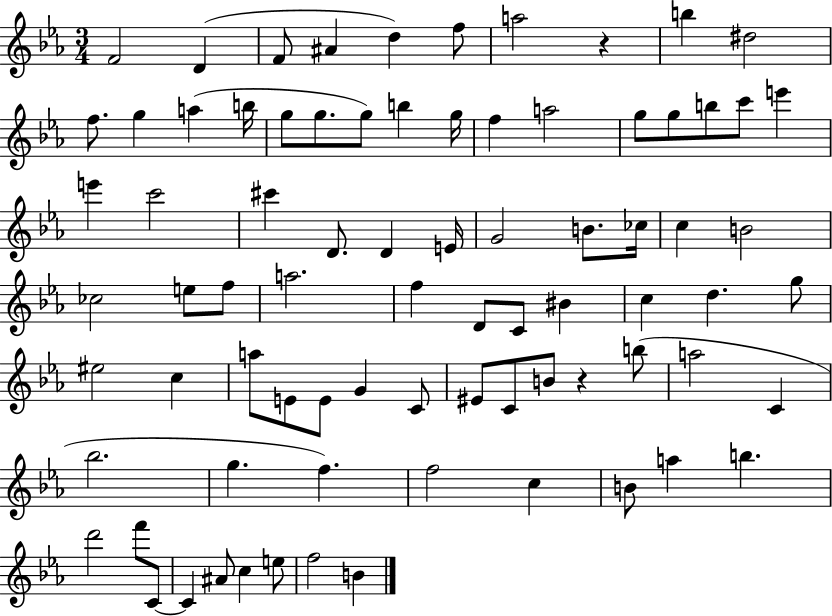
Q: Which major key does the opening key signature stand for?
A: Eb major